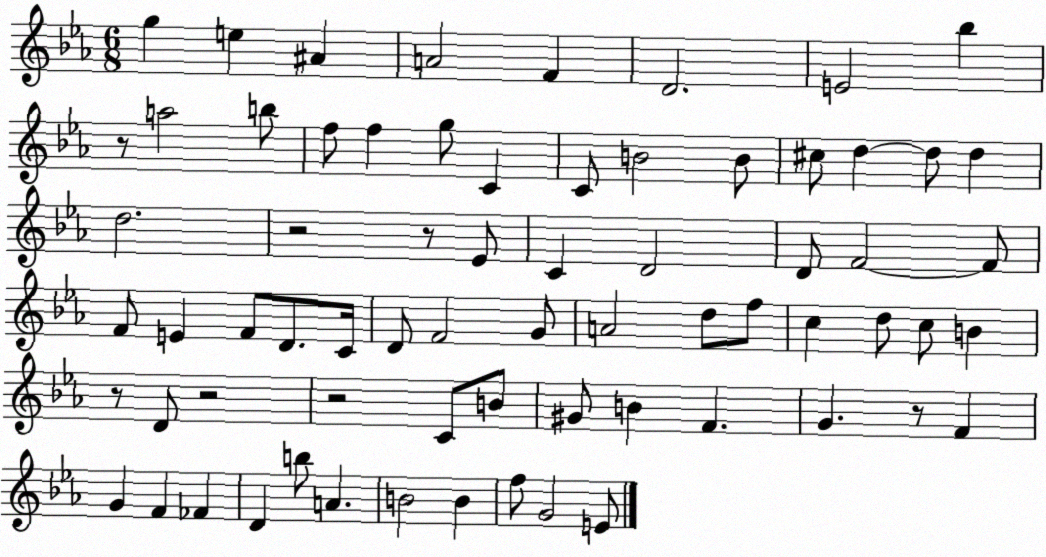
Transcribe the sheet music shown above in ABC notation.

X:1
T:
M:6/8
L:1/8
K:Eb
g2 =e2 ^A2 | =A4 F2 | D6 | =E4 b2 |
z =a4 =b | f f2 g C2 | C =B4 =B | ^c d2- d d2 |
d6 | z4 z E | C2 D4 | D F4- F |
F =E2 F D3/2 C/2 | D F4 G | =A4 d f | c2 d c =B2 |
z D z4 | z4 C =B | ^G =B2 F3 | G3 z F2 |
G2 F2 _F2 | D2 =b =A3 | =B4 =B2 | f G4 =E |]